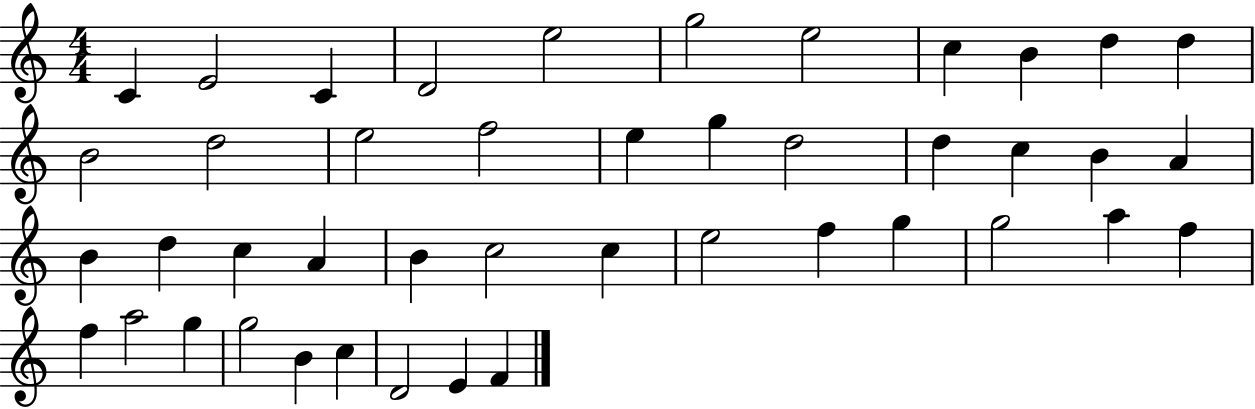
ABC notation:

X:1
T:
M:4/4
L:1/8
K:C
C2 E4 C2 | D4 e4 | g4 e4 | c2 B2 d2 d2 |
B4 d4 | e4 f4 | e2 g2 d4 | d2 c2 B2 A2 |
B2 d2 c2 A2 | B2 c4 c2 | e4 f2 g2 | g4 a2 f2 |
f2 a4 g2 | g4 B2 c2 | D4 E2 F2 |]